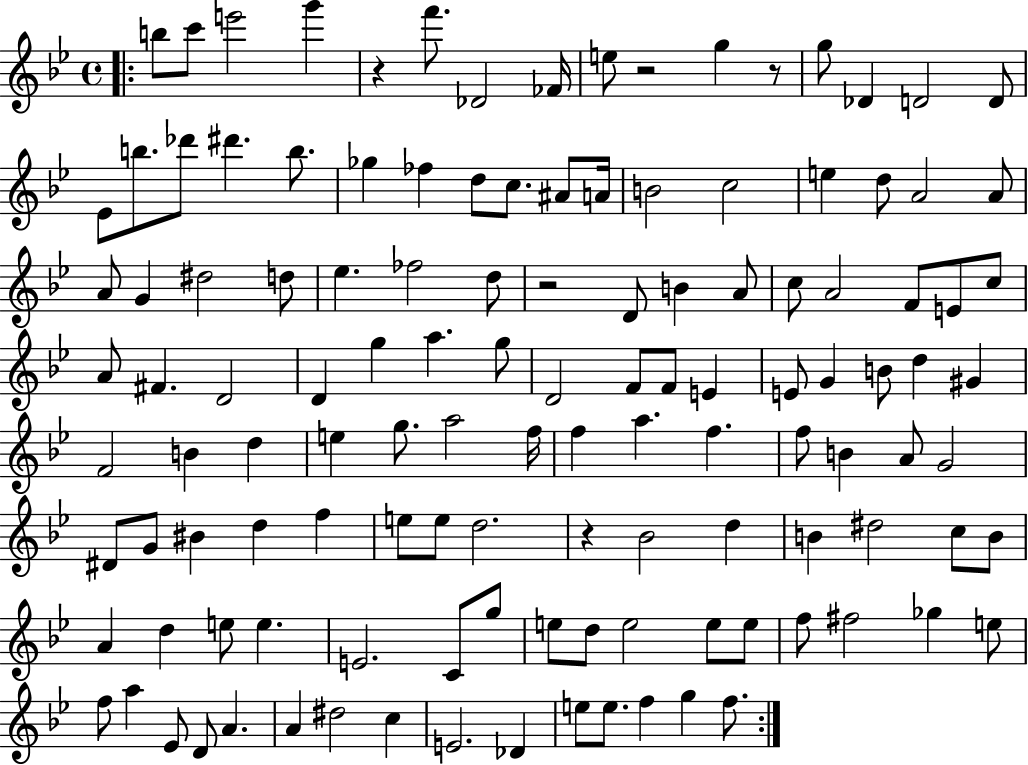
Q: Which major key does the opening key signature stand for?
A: Bb major